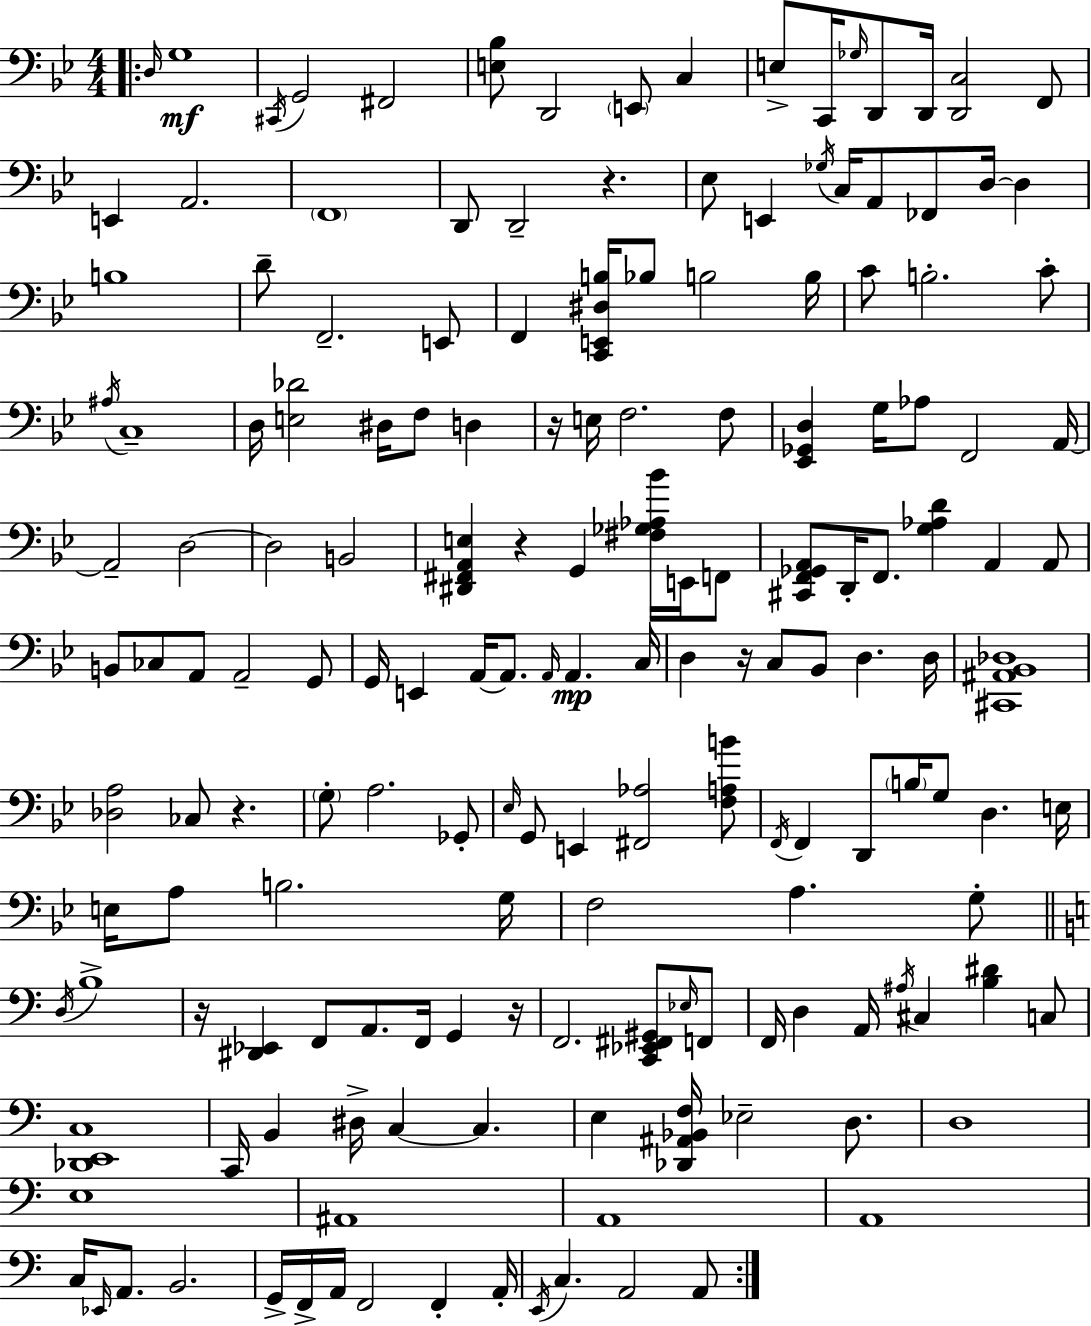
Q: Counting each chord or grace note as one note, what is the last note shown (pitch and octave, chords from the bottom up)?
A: A2